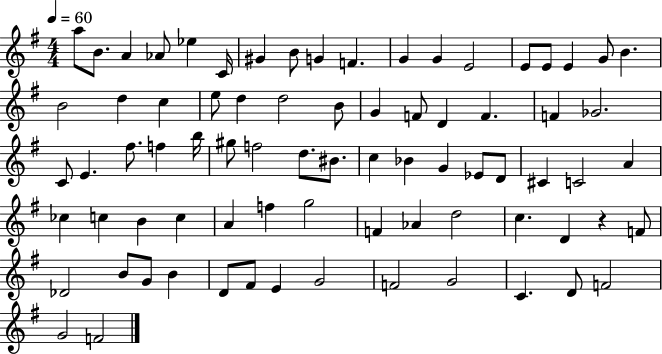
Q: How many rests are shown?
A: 1